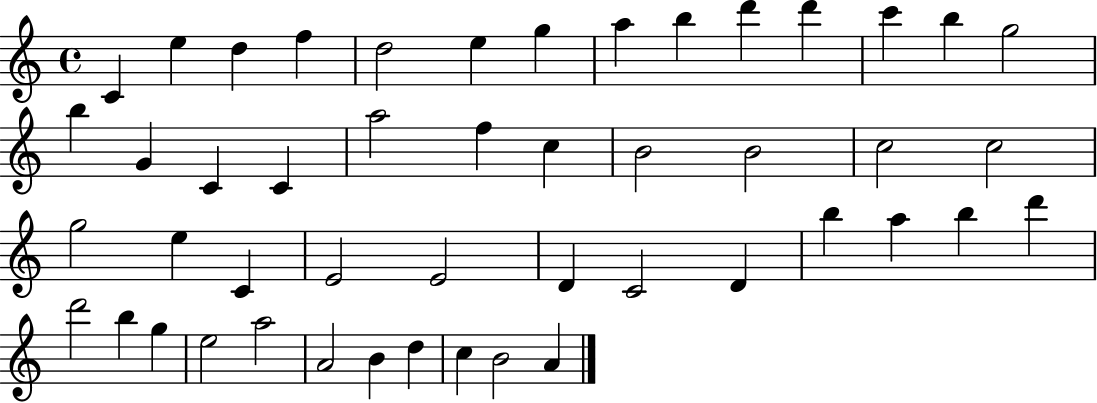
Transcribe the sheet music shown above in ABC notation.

X:1
T:
M:C
L:1/8
K:C
C2 e2 d2 f2 | d4 e2 g2 | a2 b2 d'2 d'2 | c'2 b2 g4 |
b2 G2 C2 C2 | a4 f2 c2 | B4 B4 | c4 c4 |
g4 e2 C2 | E4 E4 | D2 C4 D2 | b2 a2 b2 d'2 |
d'4 b2 g2 | e4 a4 | A4 B2 d2 | c2 B4 A2 |]